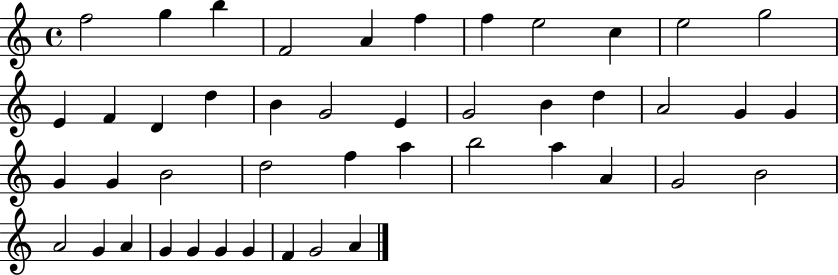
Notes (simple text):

F5/h G5/q B5/q F4/h A4/q F5/q F5/q E5/h C5/q E5/h G5/h E4/q F4/q D4/q D5/q B4/q G4/h E4/q G4/h B4/q D5/q A4/h G4/q G4/q G4/q G4/q B4/h D5/h F5/q A5/q B5/h A5/q A4/q G4/h B4/h A4/h G4/q A4/q G4/q G4/q G4/q G4/q F4/q G4/h A4/q